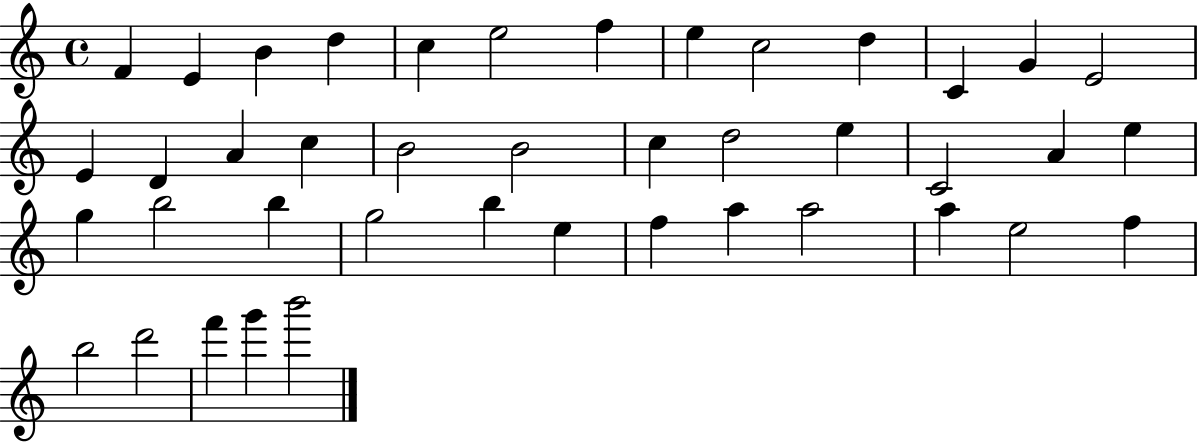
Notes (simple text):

F4/q E4/q B4/q D5/q C5/q E5/h F5/q E5/q C5/h D5/q C4/q G4/q E4/h E4/q D4/q A4/q C5/q B4/h B4/h C5/q D5/h E5/q C4/h A4/q E5/q G5/q B5/h B5/q G5/h B5/q E5/q F5/q A5/q A5/h A5/q E5/h F5/q B5/h D6/h F6/q G6/q B6/h